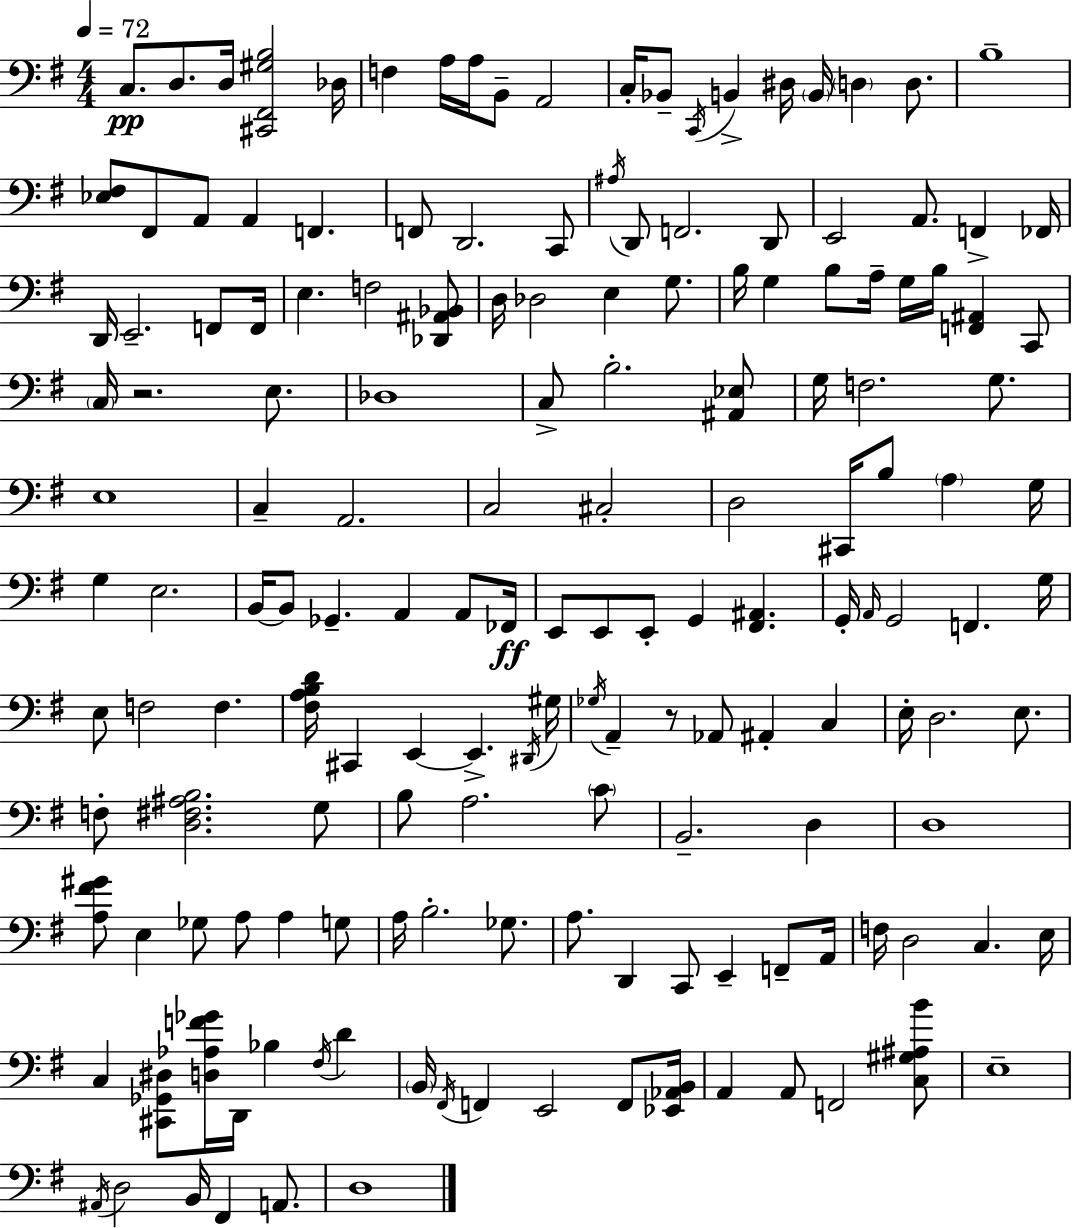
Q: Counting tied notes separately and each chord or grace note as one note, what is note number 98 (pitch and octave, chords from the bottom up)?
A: E2